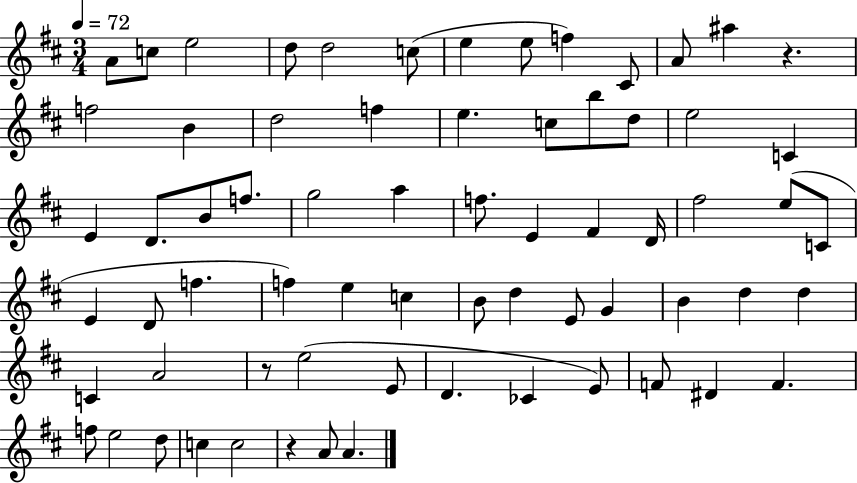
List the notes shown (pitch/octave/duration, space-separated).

A4/e C5/e E5/h D5/e D5/h C5/e E5/q E5/e F5/q C#4/e A4/e A#5/q R/q. F5/h B4/q D5/h F5/q E5/q. C5/e B5/e D5/e E5/h C4/q E4/q D4/e. B4/e F5/e. G5/h A5/q F5/e. E4/q F#4/q D4/s F#5/h E5/e C4/e E4/q D4/e F5/q. F5/q E5/q C5/q B4/e D5/q E4/e G4/q B4/q D5/q D5/q C4/q A4/h R/e E5/h E4/e D4/q. Cb4/q E4/e F4/e D#4/q F4/q. F5/e E5/h D5/e C5/q C5/h R/q A4/e A4/q.